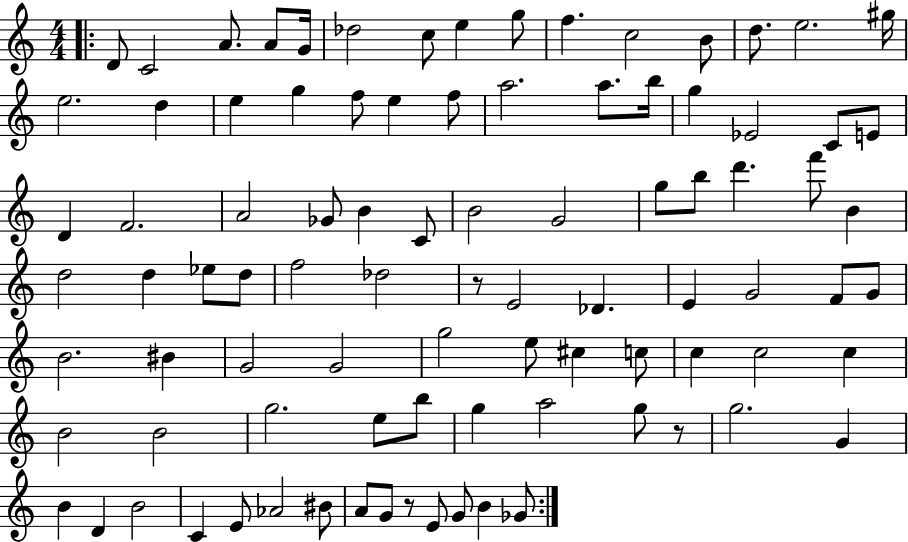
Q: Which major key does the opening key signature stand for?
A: C major